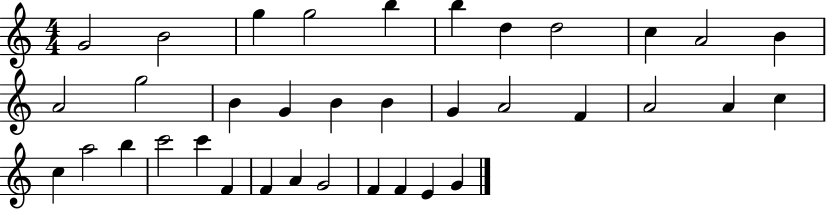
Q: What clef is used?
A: treble